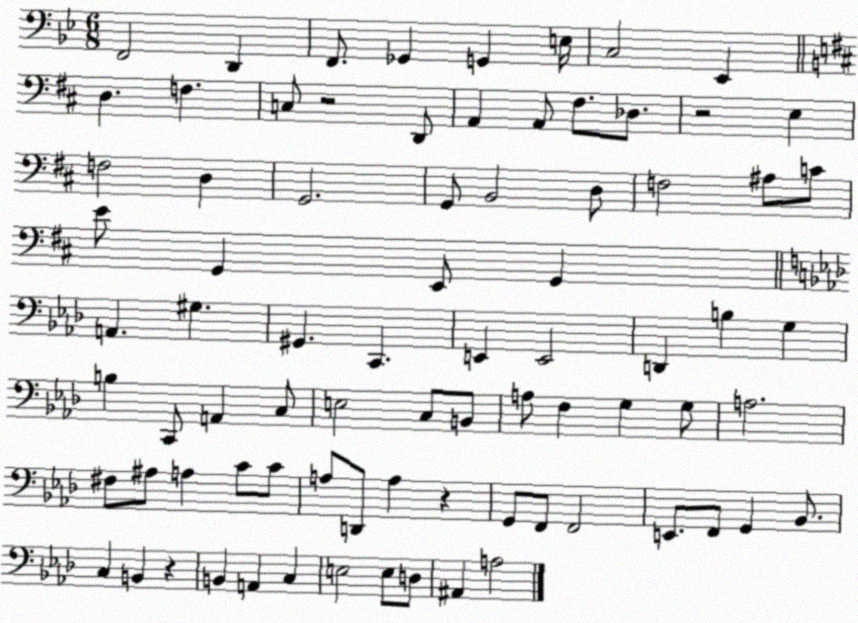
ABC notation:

X:1
T:
M:6/8
L:1/8
K:Bb clef=bass
F,,4 D,,2 | F,,3/2 _G,,2 =G,,2 =E,/2 | C,4 E,,2 ||
K:D clef=bass
D,3 =F,3 | =C, z4 D,, | A,,2 A,, F,3/2 _D,3/2 | z4 E,2 |
=F,4 D,2 | G,,6 | G,, B,,4 D, | =F,4 ^A, =C |
E G,,2 E,, G,,2 ||
K:Ab clef=bass
=A,,3 ^G,3 | ^G,,3 C,,3 | =E,,2 =E,,4 | =D,,2 =B,2 G,2 |
=B,2 C,, =A,,2 C, | =E,4 C, =B,, | =A, F,2 G,2 G, | =A,6 |
^F, ^A, =A,2 C C | =A, =D,, =A,2 z2 | G,, F,, F,,4 | =E,,3/2 F,, G,,2 B,,3/2 |
C,2 =B,,2 z2 | =B,,2 =A,,2 C,2 | =E,4 =E, =D, | ^A,,2 =A,4 |]